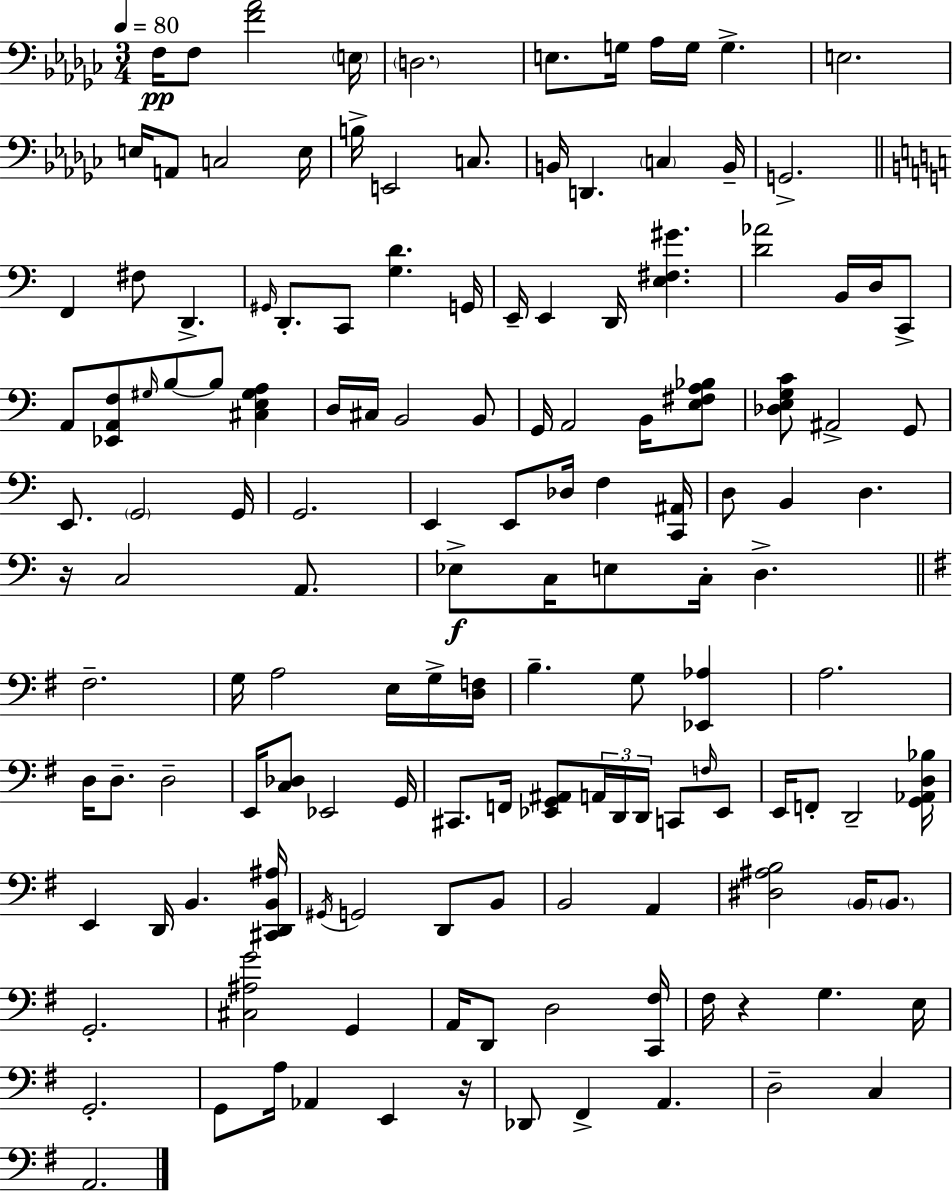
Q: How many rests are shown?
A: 3